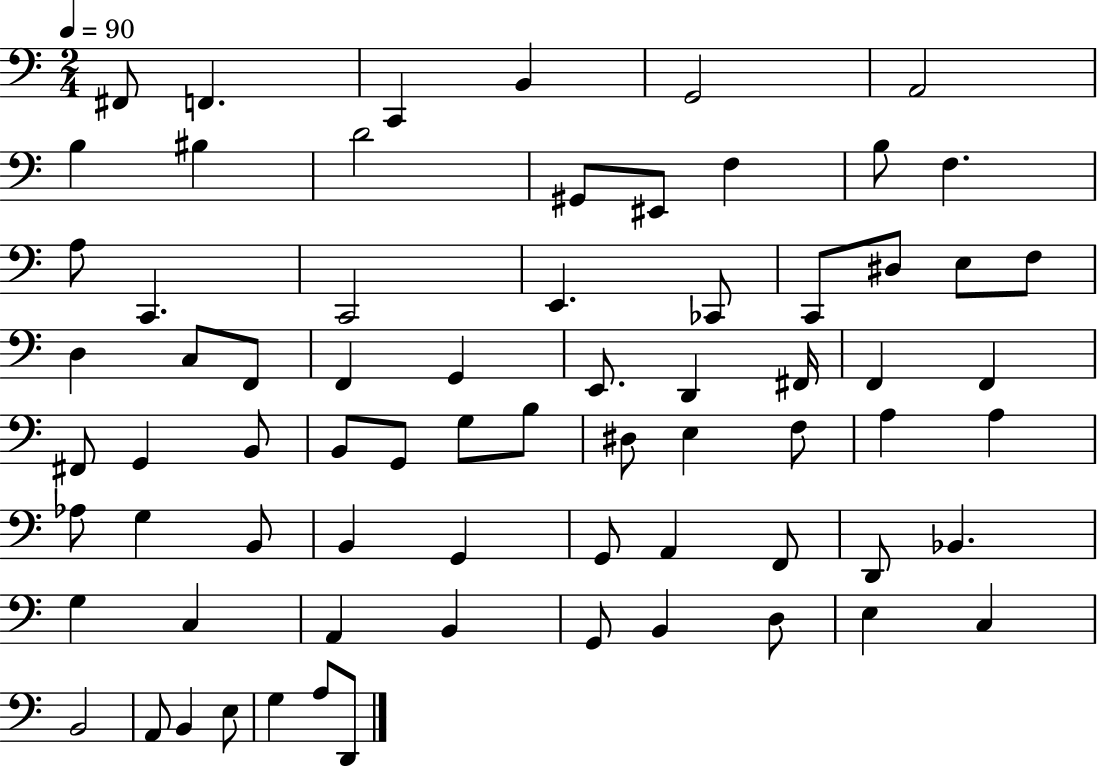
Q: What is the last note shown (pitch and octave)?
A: D2